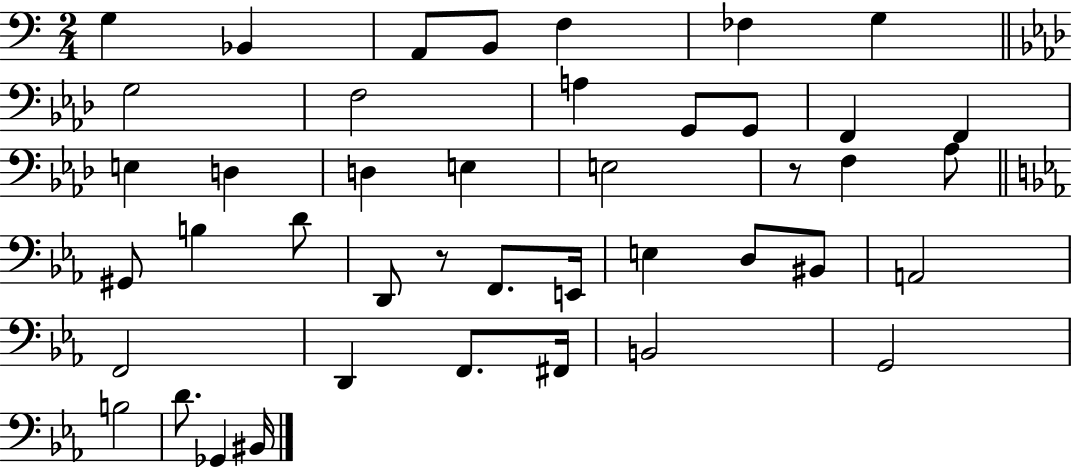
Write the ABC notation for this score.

X:1
T:
M:2/4
L:1/8
K:C clef=bass
G,2 _B,,2 | A,, B,, F,2 | _F,2 G,2 ||
K:Ab clef=bass
G,4 | F,4 | =A,2 G,, G,, | F,,2 F,,2 |
=E,2 =D,2 | =D,2 =E,2 | =E,4 | z F,2 A, ||
K:Eb clef=bass
^G,, =B,2 D | D,, z F,,3/2 =E,,/2 | =E,2 D, ^B,, | =A,,4 |
F,,4 | D,,2 F,,3/2 ^F,,/2 | =B,,4 | G,,4 |
=B,4 | D3/2 _G,,2 ^B,,/2 |]